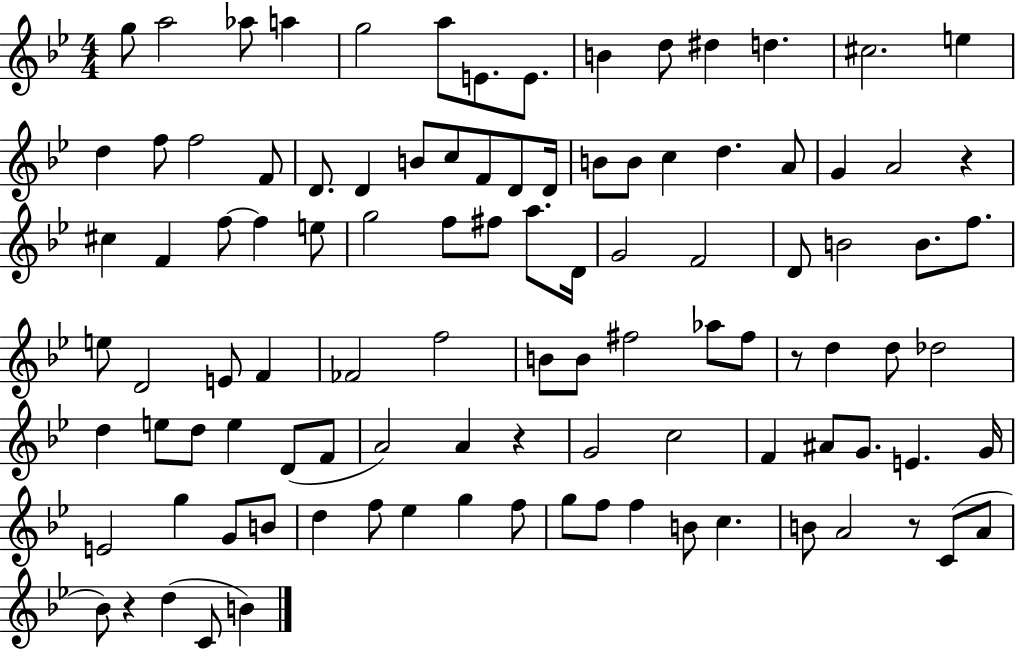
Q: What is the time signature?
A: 4/4